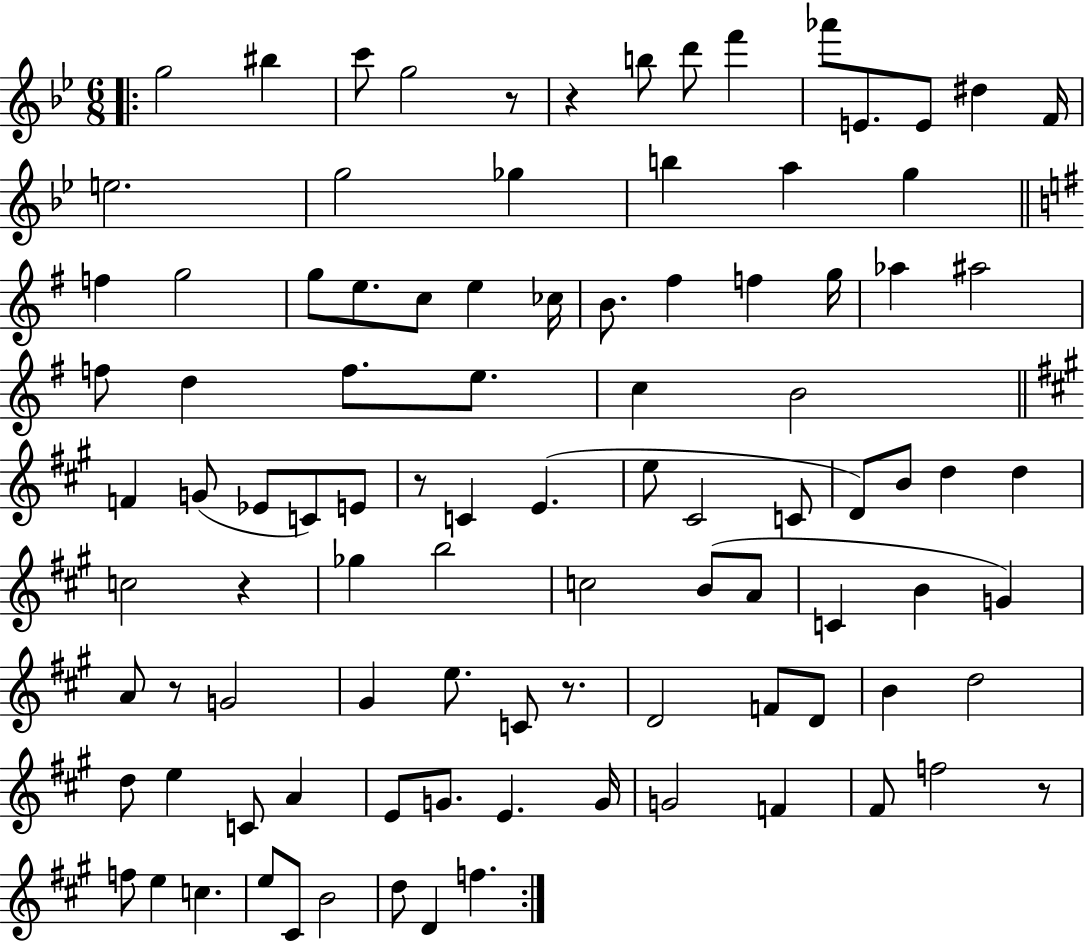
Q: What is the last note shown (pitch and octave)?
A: F5